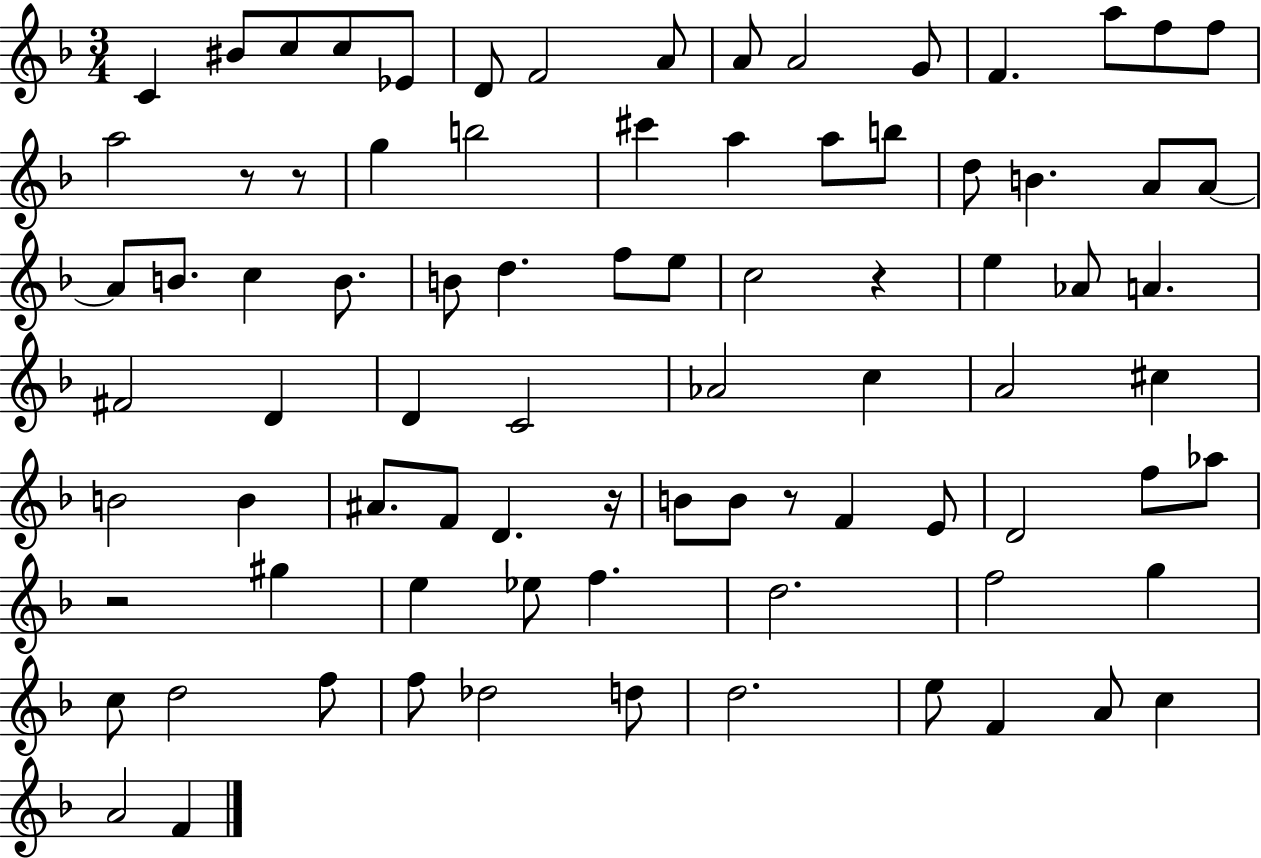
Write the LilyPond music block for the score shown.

{
  \clef treble
  \numericTimeSignature
  \time 3/4
  \key f \major
  c'4 bis'8 c''8 c''8 ees'8 | d'8 f'2 a'8 | a'8 a'2 g'8 | f'4. a''8 f''8 f''8 | \break a''2 r8 r8 | g''4 b''2 | cis'''4 a''4 a''8 b''8 | d''8 b'4. a'8 a'8~ | \break a'8 b'8. c''4 b'8. | b'8 d''4. f''8 e''8 | c''2 r4 | e''4 aes'8 a'4. | \break fis'2 d'4 | d'4 c'2 | aes'2 c''4 | a'2 cis''4 | \break b'2 b'4 | ais'8. f'8 d'4. r16 | b'8 b'8 r8 f'4 e'8 | d'2 f''8 aes''8 | \break r2 gis''4 | e''4 ees''8 f''4. | d''2. | f''2 g''4 | \break c''8 d''2 f''8 | f''8 des''2 d''8 | d''2. | e''8 f'4 a'8 c''4 | \break a'2 f'4 | \bar "|."
}